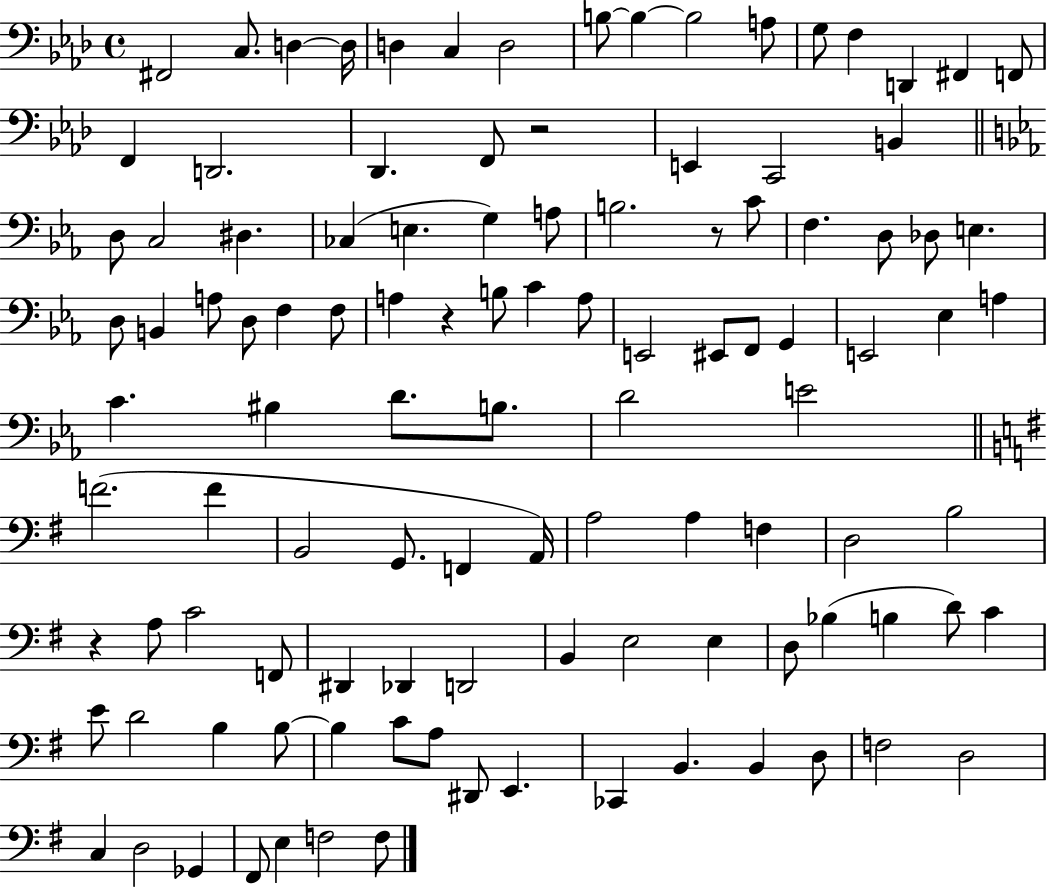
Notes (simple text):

F#2/h C3/e. D3/q D3/s D3/q C3/q D3/h B3/e B3/q B3/h A3/e G3/e F3/q D2/q F#2/q F2/e F2/q D2/h. Db2/q. F2/e R/h E2/q C2/h B2/q D3/e C3/h D#3/q. Cb3/q E3/q. G3/q A3/e B3/h. R/e C4/e F3/q. D3/e Db3/e E3/q. D3/e B2/q A3/e D3/e F3/q F3/e A3/q R/q B3/e C4/q A3/e E2/h E#2/e F2/e G2/q E2/h Eb3/q A3/q C4/q. B#3/q D4/e. B3/e. D4/h E4/h F4/h. F4/q B2/h G2/e. F2/q A2/s A3/h A3/q F3/q D3/h B3/h R/q A3/e C4/h F2/e D#2/q Db2/q D2/h B2/q E3/h E3/q D3/e Bb3/q B3/q D4/e C4/q E4/e D4/h B3/q B3/e B3/q C4/e A3/e D#2/e E2/q. Cb2/q B2/q. B2/q D3/e F3/h D3/h C3/q D3/h Gb2/q F#2/e E3/q F3/h F3/e